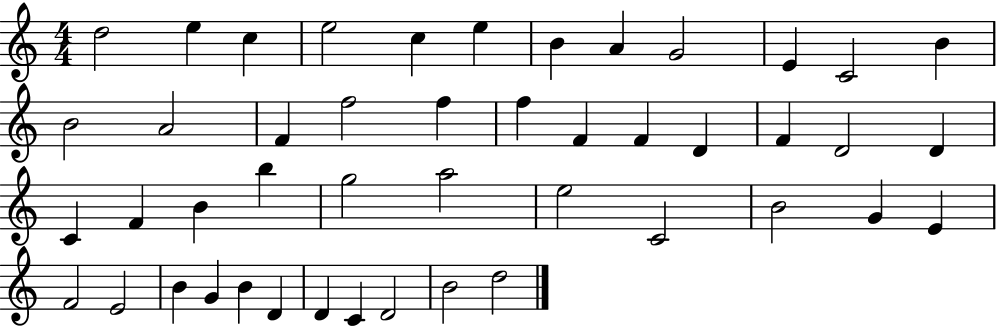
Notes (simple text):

D5/h E5/q C5/q E5/h C5/q E5/q B4/q A4/q G4/h E4/q C4/h B4/q B4/h A4/h F4/q F5/h F5/q F5/q F4/q F4/q D4/q F4/q D4/h D4/q C4/q F4/q B4/q B5/q G5/h A5/h E5/h C4/h B4/h G4/q E4/q F4/h E4/h B4/q G4/q B4/q D4/q D4/q C4/q D4/h B4/h D5/h